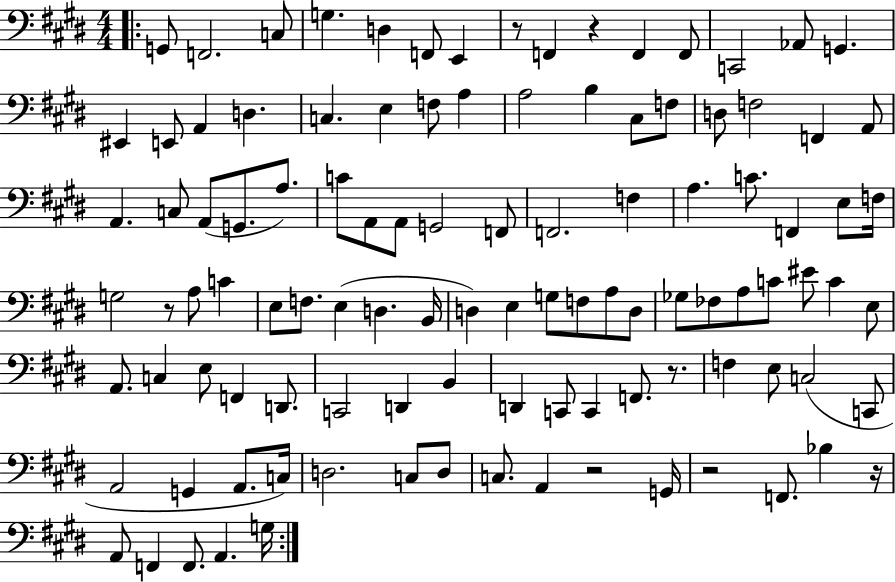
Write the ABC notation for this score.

X:1
T:
M:4/4
L:1/8
K:E clef=bass
|: =G,, =F,,6 =C, | =G,3 =D,2 =F,, E,,2 | z =F,,2 z2 =F,,2 =F,, | =C,,4 _A,, =G,,3 |
^E,,2 =E,, A,,2 =D,3 | =C,3 E,2 =F, A,2 | A,4 B,2 C, =F, | =D, =F,4 =F,,2 A,, |
A,,3 =C, (A,, =G,,3/2 A,3/2) | =C A,, A,, =G,,4 =F,, | =F,,6 =F,2 | A,3 =C3/2 =F,,2 E, =F,/2 |
=G,4 z A, =C2 | E, =F,3/2 (E,2 =D,3 B,,/2 | =D,2) E,2 =G, =F, A, =D, | _G, _F, A, =C ^E =C2 =E, |
A,,3/2 =C,2 E, =F,,2 =D,,3/2 | =C,,4 =D,,2 B,,2 | =D,,2 =C,, =C,,2 =F,,3/2 z3/2 | =F,2 E, (=C,4 =C,, |
A,,4 =G,,2 A,,3/2 =C,/2) | =D,6 =C, =D, | =C,3/2 A,,2 z4 =G,,/2 | z4 =F,,3/2 _B,2 z/2 |
A,, =F,,2 =F,,3/2 A,,3 =G,/2 :|